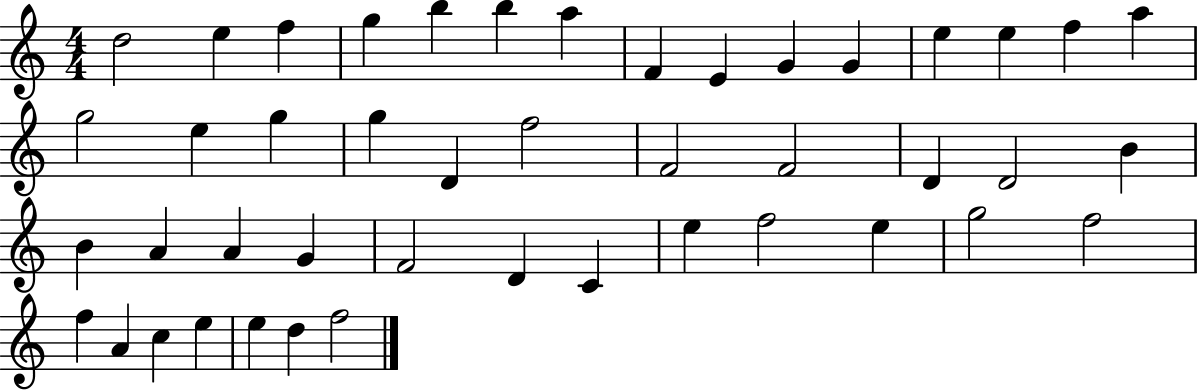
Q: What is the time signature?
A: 4/4